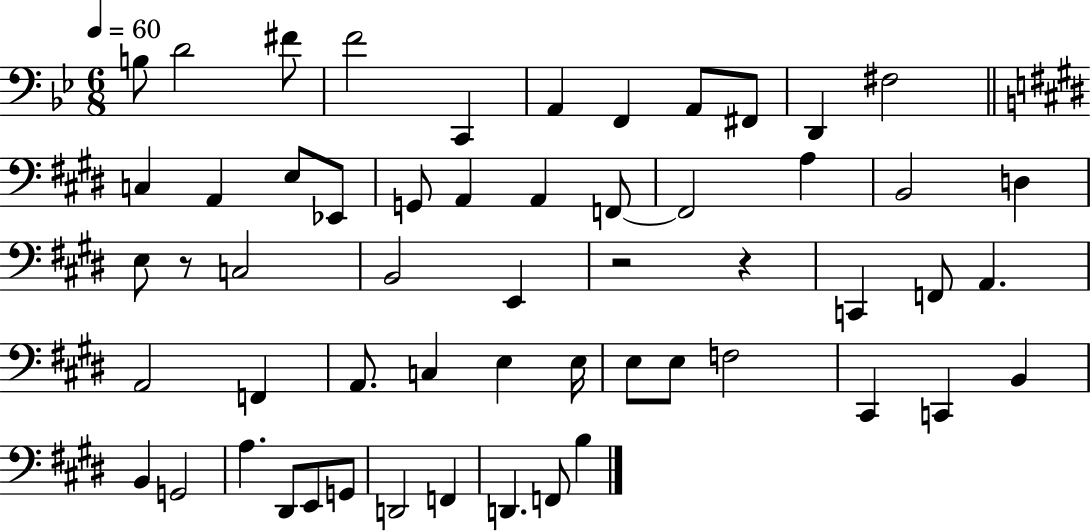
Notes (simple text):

B3/e D4/h F#4/e F4/h C2/q A2/q F2/q A2/e F#2/e D2/q F#3/h C3/q A2/q E3/e Eb2/e G2/e A2/q A2/q F2/e F2/h A3/q B2/h D3/q E3/e R/e C3/h B2/h E2/q R/h R/q C2/q F2/e A2/q. A2/h F2/q A2/e. C3/q E3/q E3/s E3/e E3/e F3/h C#2/q C2/q B2/q B2/q G2/h A3/q. D#2/e E2/e G2/e D2/h F2/q D2/q. F2/e B3/q